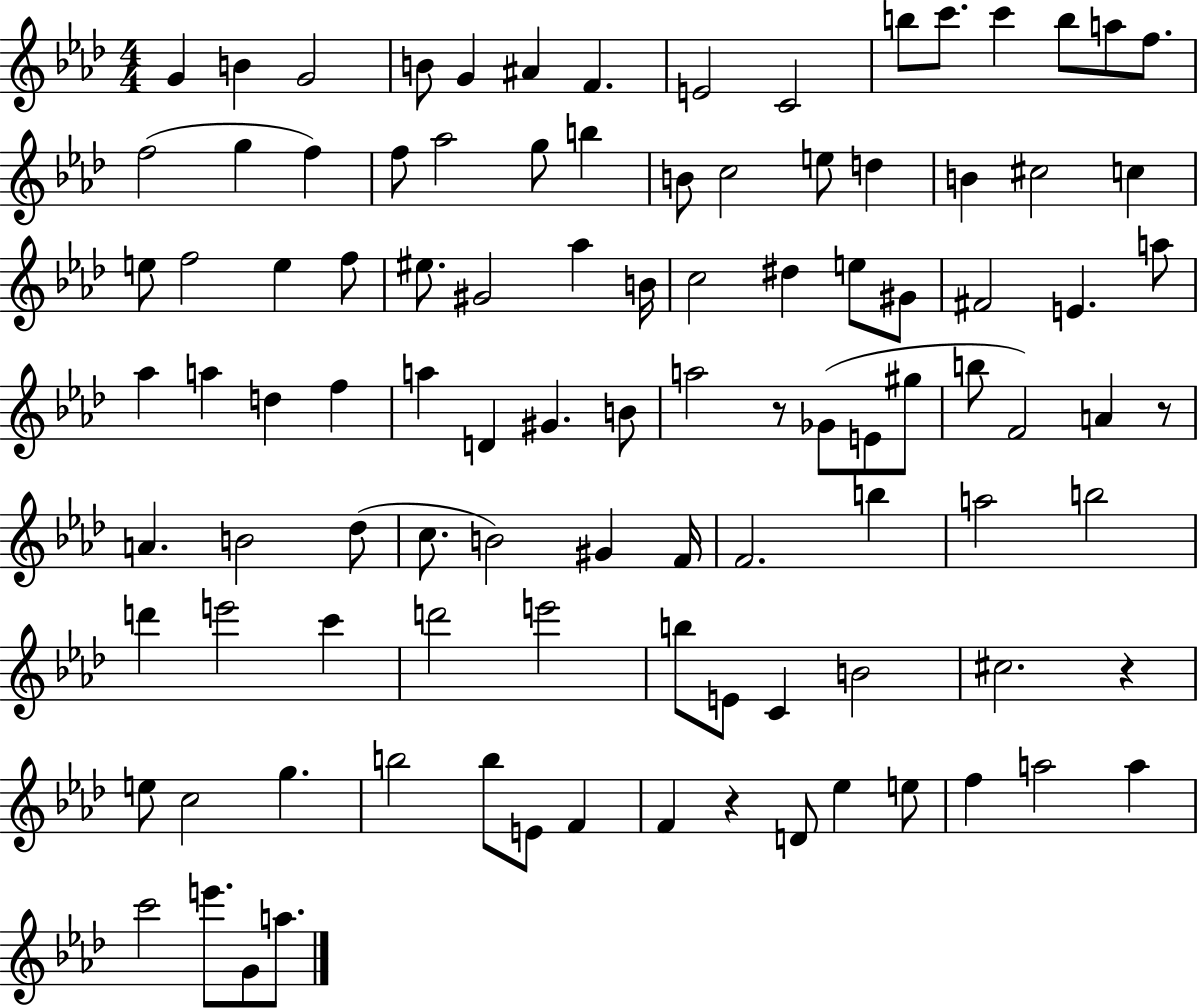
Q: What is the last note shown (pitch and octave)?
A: A5